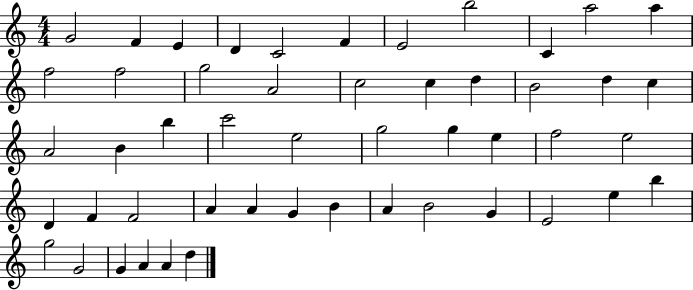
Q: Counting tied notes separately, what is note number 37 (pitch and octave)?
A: G4